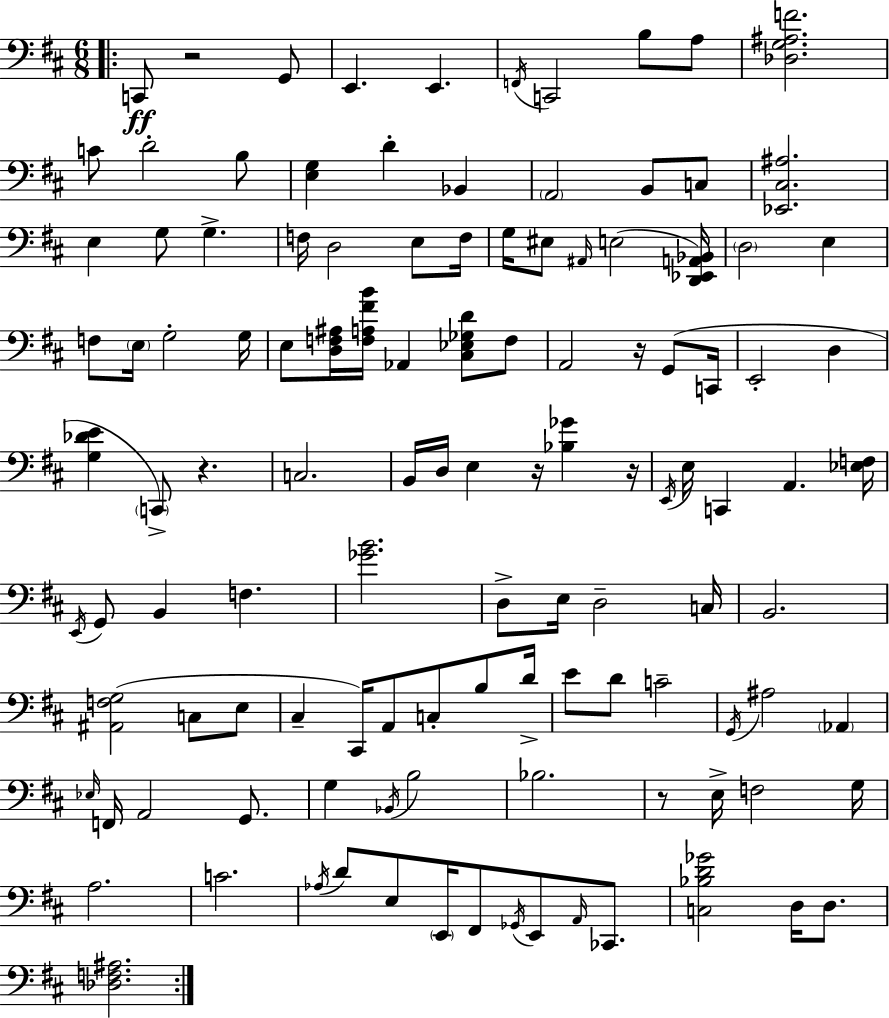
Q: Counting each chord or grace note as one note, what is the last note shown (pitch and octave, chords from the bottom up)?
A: [Db3,F3,A#3]